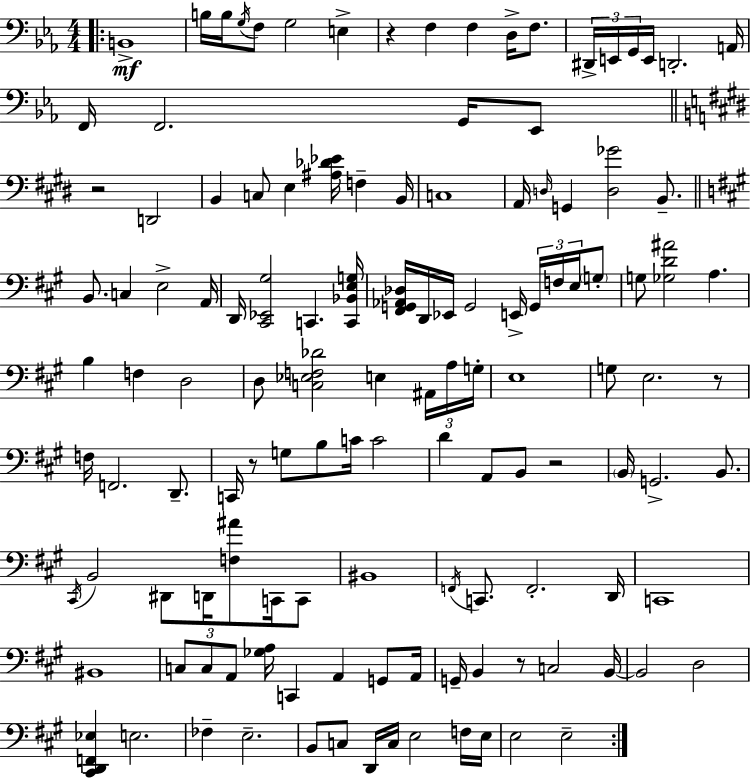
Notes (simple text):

B2/w B3/s B3/s {G3/s} F3/e G3/h E3/q R/q F3/q F3/q D3/s F3/e. 3(D#2/s E2/s G2/s) E2/s D2/h. A2/s F2/s F2/h. G2/s Eb2/e R/h D2/h B2/q C3/e E3/q [A#3,Db4,Eb4]/s F3/q B2/s C3/w A2/s {D3/s} G2/q [D3,Gb4]/h B2/e. B2/e. C3/q E3/h A2/s D2/s [C#2,Eb2,G#3]/h C2/q. [C2,Bb2,E3,G3]/s [F#2,G2,Ab2,Db3]/s D2/s Eb2/s G2/h E2/s 3(G2/s F3/s E3/s) G3/e G3/e [Gb3,D4,A#4]/h A3/q. B3/q F3/q D3/h D3/e [C3,Eb3,F3,Db4]/h E3/q 3(A#2/s A3/s G3/s) E3/w G3/e E3/h. R/e F3/s F2/h. D2/e. C2/s R/e G3/e B3/e C4/s C4/h D4/q A2/e B2/e R/h B2/s G2/h. B2/e. {C#2/s} B2/h D#2/e D2/s [F3,A#4]/e C2/s C2/e B#2/w {F2/s} C2/e. F2/h. D2/s C2/w B#2/w 3(C3/e C3/e A2/e) [Gb3,A3]/s C2/q A2/q G2/e A2/s G2/s B2/q R/e C3/h B2/s B2/h D3/h [C#2,D2,F2,Eb3]/q E3/h. Fb3/q E3/h. B2/e C3/e D2/s C3/s E3/h F3/s E3/s E3/h E3/h